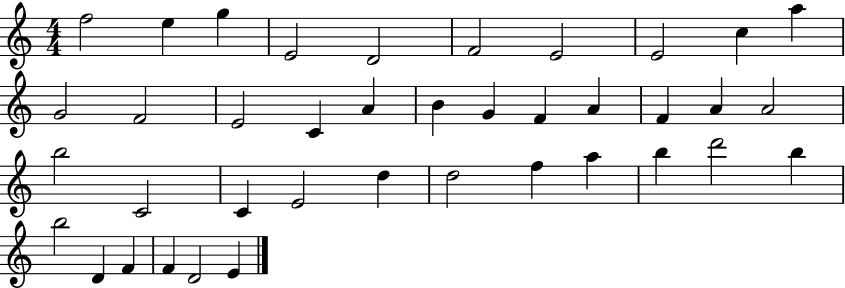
F5/h E5/q G5/q E4/h D4/h F4/h E4/h E4/h C5/q A5/q G4/h F4/h E4/h C4/q A4/q B4/q G4/q F4/q A4/q F4/q A4/q A4/h B5/h C4/h C4/q E4/h D5/q D5/h F5/q A5/q B5/q D6/h B5/q B5/h D4/q F4/q F4/q D4/h E4/q